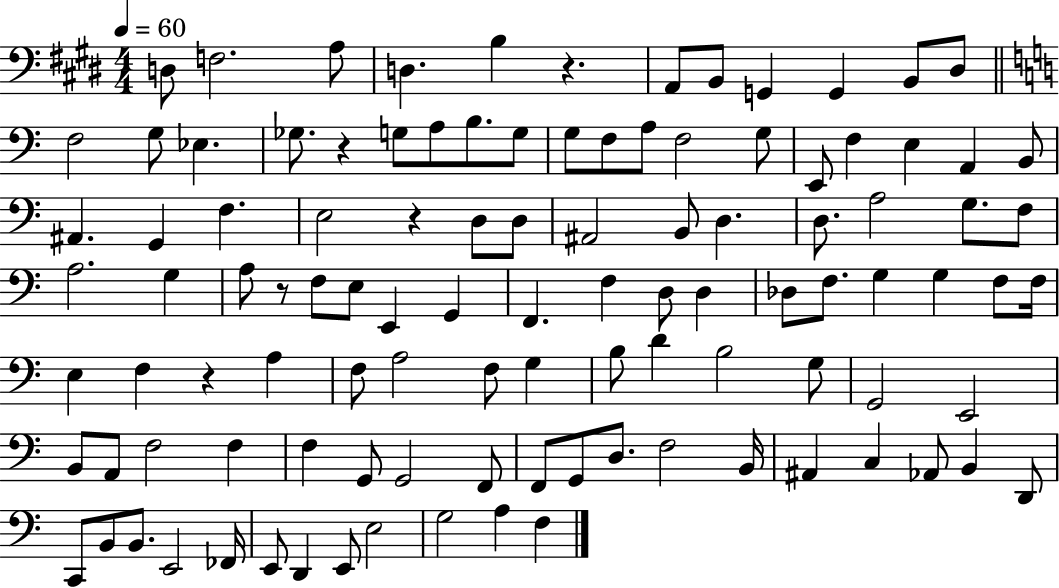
D3/e F3/h. A3/e D3/q. B3/q R/q. A2/e B2/e G2/q G2/q B2/e D#3/e F3/h G3/e Eb3/q. Gb3/e. R/q G3/e A3/e B3/e. G3/e G3/e F3/e A3/e F3/h G3/e E2/e F3/q E3/q A2/q B2/e A#2/q. G2/q F3/q. E3/h R/q D3/e D3/e A#2/h B2/e D3/q. D3/e. A3/h G3/e. F3/e A3/h. G3/q A3/e R/e F3/e E3/e E2/q G2/q F2/q. F3/q D3/e D3/q Db3/e F3/e. G3/q G3/q F3/e F3/s E3/q F3/q R/q A3/q F3/e A3/h F3/e G3/q B3/e D4/q B3/h G3/e G2/h E2/h B2/e A2/e F3/h F3/q F3/q G2/e G2/h F2/e F2/e G2/e D3/e. F3/h B2/s A#2/q C3/q Ab2/e B2/q D2/e C2/e B2/e B2/e. E2/h Fb2/s E2/e D2/q E2/e E3/h G3/h A3/q F3/q